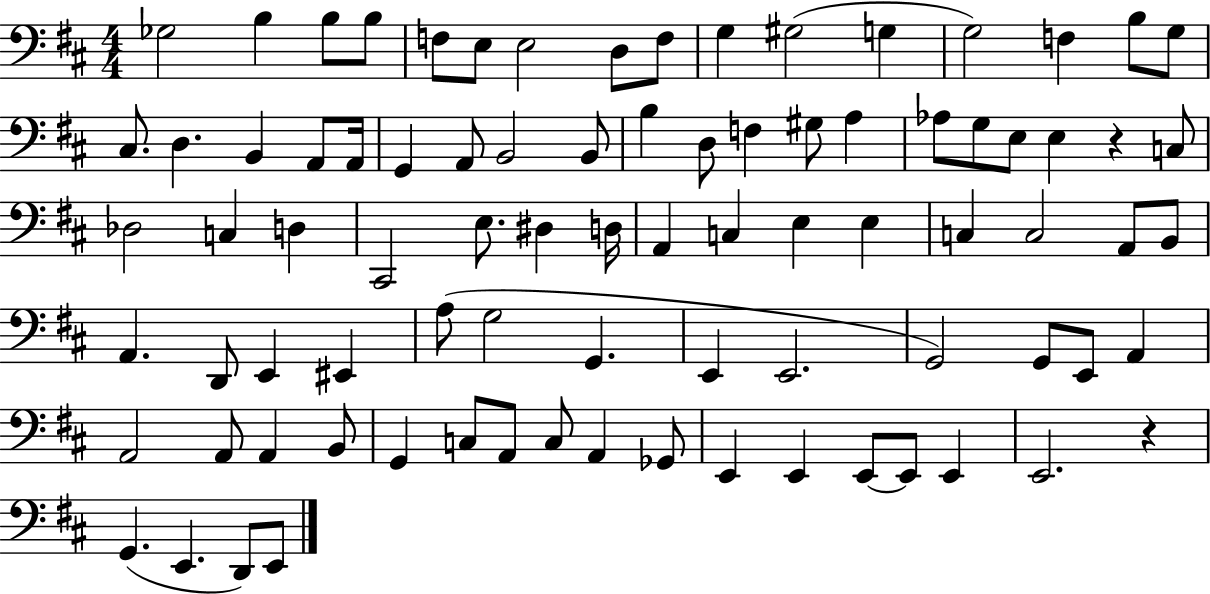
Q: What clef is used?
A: bass